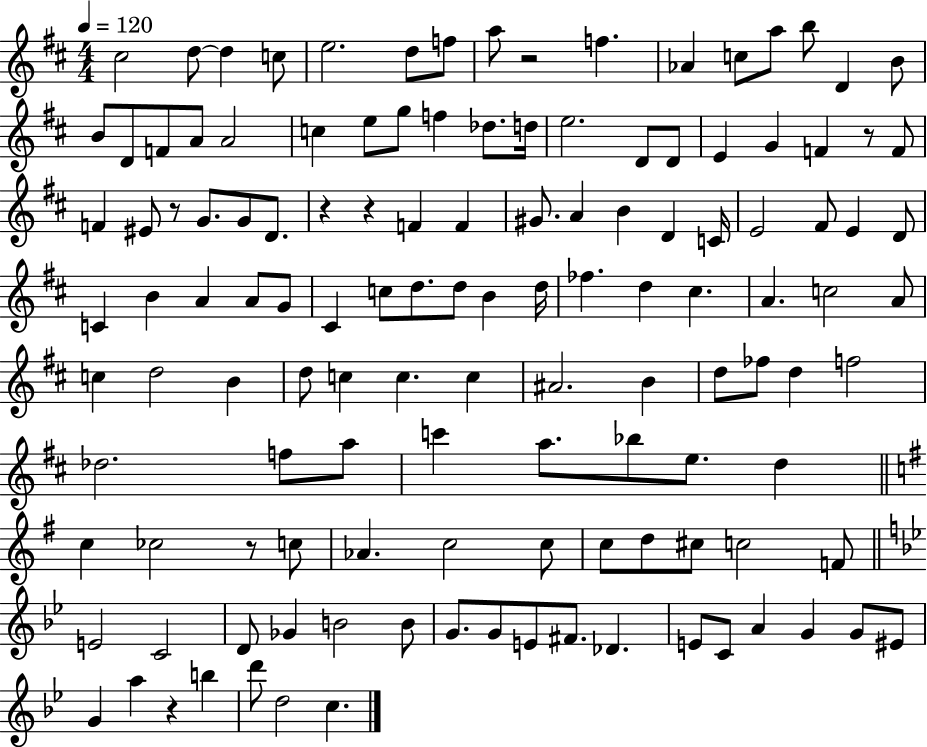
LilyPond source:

{
  \clef treble
  \numericTimeSignature
  \time 4/4
  \key d \major
  \tempo 4 = 120
  cis''2 d''8~ d''4 c''8 | e''2. d''8 f''8 | a''8 r2 f''4. | aes'4 c''8 a''8 b''8 d'4 b'8 | \break b'8 d'8 f'8 a'8 a'2 | c''4 e''8 g''8 f''4 des''8. d''16 | e''2. d'8 d'8 | e'4 g'4 f'4 r8 f'8 | \break f'4 eis'8 r8 g'8. g'8 d'8. | r4 r4 f'4 f'4 | gis'8. a'4 b'4 d'4 c'16 | e'2 fis'8 e'4 d'8 | \break c'4 b'4 a'4 a'8 g'8 | cis'4 c''8 d''8. d''8 b'4 d''16 | fes''4. d''4 cis''4. | a'4. c''2 a'8 | \break c''4 d''2 b'4 | d''8 c''4 c''4. c''4 | ais'2. b'4 | d''8 fes''8 d''4 f''2 | \break des''2. f''8 a''8 | c'''4 a''8. bes''8 e''8. d''4 | \bar "||" \break \key e \minor c''4 ces''2 r8 c''8 | aes'4. c''2 c''8 | c''8 d''8 cis''8 c''2 f'8 | \bar "||" \break \key bes \major e'2 c'2 | d'8 ges'4 b'2 b'8 | g'8. g'8 e'8 fis'8. des'4. | e'8 c'8 a'4 g'4 g'8 eis'8 | \break g'4 a''4 r4 b''4 | d'''8 d''2 c''4. | \bar "|."
}